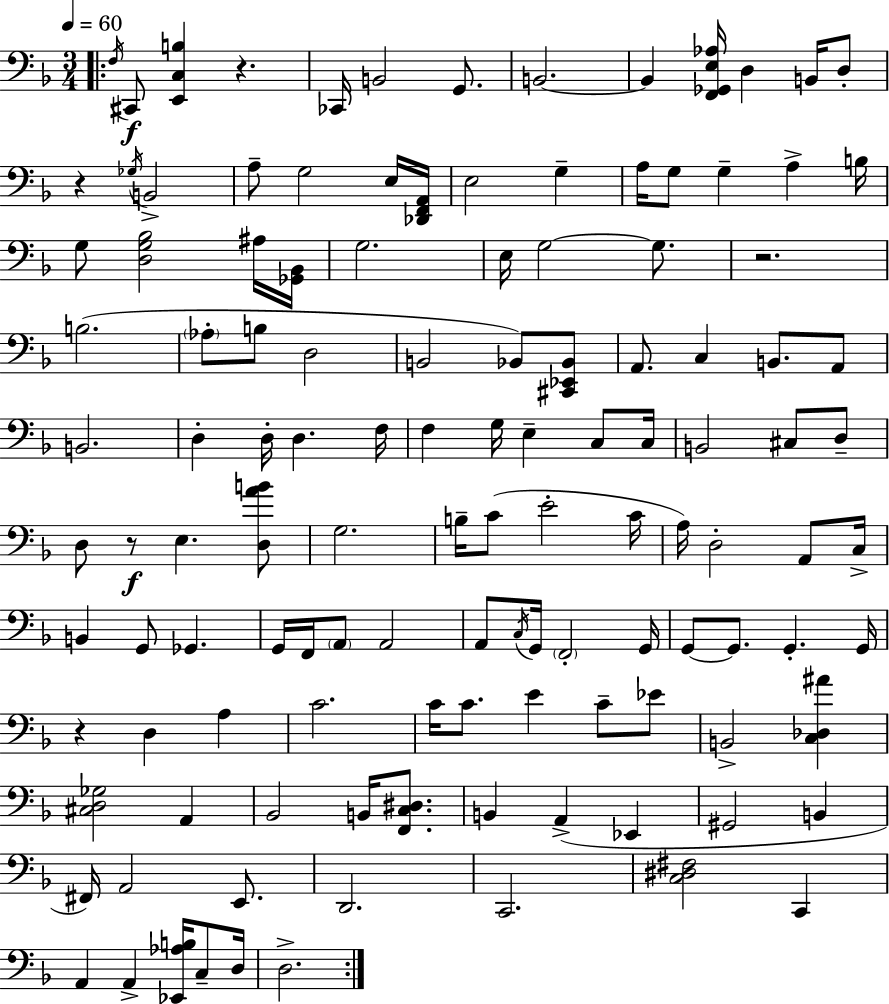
{F3/s} C#2/e [E2,C3,B3]/q R/q. Cb2/s B2/h G2/e. B2/h. B2/q [F2,Gb2,E3,Ab3]/s D3/q B2/s D3/e R/q {Gb3/s} B2/h A3/e G3/h E3/s [Db2,F2,A2]/s E3/h G3/q A3/s G3/e G3/q A3/q B3/s G3/e [D3,G3,Bb3]/h A#3/s [Gb2,Bb2]/s G3/h. E3/s G3/h G3/e. R/h. B3/h. Ab3/e B3/e D3/h B2/h Bb2/e [C#2,Eb2,Bb2]/e A2/e. C3/q B2/e. A2/e B2/h. D3/q D3/s D3/q. F3/s F3/q G3/s E3/q C3/e C3/s B2/h C#3/e D3/e D3/e R/e E3/q. [D3,A4,B4]/e G3/h. B3/s C4/e E4/h C4/s A3/s D3/h A2/e C3/s B2/q G2/e Gb2/q. G2/s F2/s A2/e A2/h A2/e {C3/s} G2/s F2/h G2/s G2/e G2/e. G2/q. G2/s R/q D3/q A3/q C4/h. C4/s C4/e. E4/q C4/e Eb4/e B2/h [C3,Db3,A#4]/q [C#3,D3,Gb3]/h A2/q Bb2/h B2/s [F2,C3,D#3]/e. B2/q A2/q Eb2/q G#2/h B2/q F#2/s A2/h E2/e. D2/h. C2/h. [C3,D#3,F#3]/h C2/q A2/q A2/q [Eb2,Ab3,B3]/s C3/e D3/s D3/h.